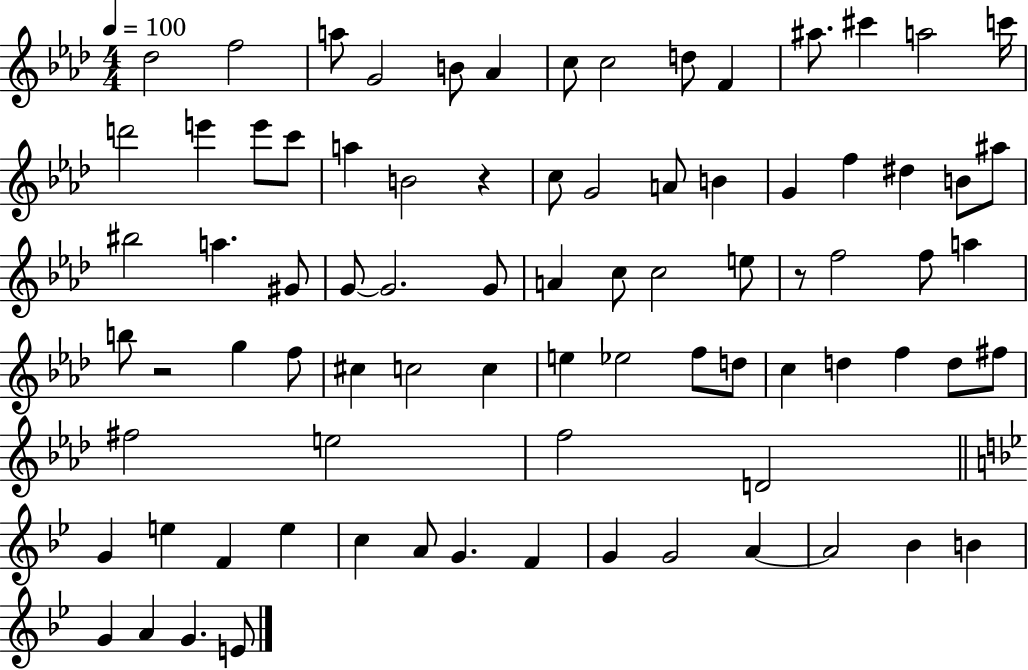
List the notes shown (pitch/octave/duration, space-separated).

Db5/h F5/h A5/e G4/h B4/e Ab4/q C5/e C5/h D5/e F4/q A#5/e. C#6/q A5/h C6/s D6/h E6/q E6/e C6/e A5/q B4/h R/q C5/e G4/h A4/e B4/q G4/q F5/q D#5/q B4/e A#5/e B#5/h A5/q. G#4/e G4/e G4/h. G4/e A4/q C5/e C5/h E5/e R/e F5/h F5/e A5/q B5/e R/h G5/q F5/e C#5/q C5/h C5/q E5/q Eb5/h F5/e D5/e C5/q D5/q F5/q D5/e F#5/e F#5/h E5/h F5/h D4/h G4/q E5/q F4/q E5/q C5/q A4/e G4/q. F4/q G4/q G4/h A4/q A4/h Bb4/q B4/q G4/q A4/q G4/q. E4/e